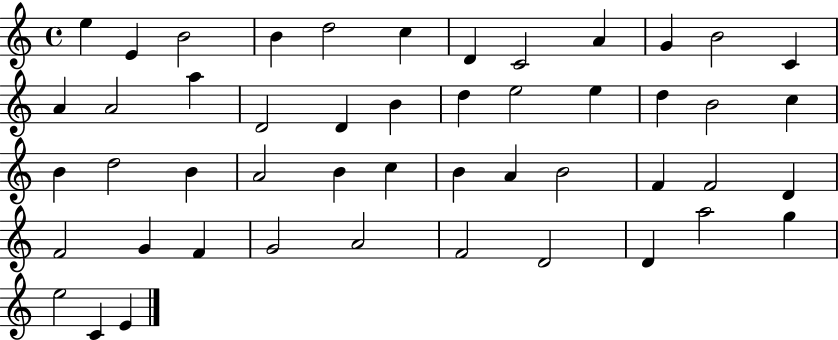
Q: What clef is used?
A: treble